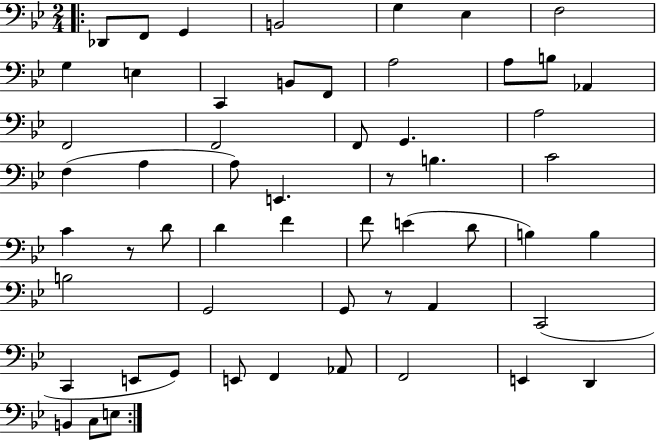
Db2/e F2/e G2/q B2/h G3/q Eb3/q F3/h G3/q E3/q C2/q B2/e F2/e A3/h A3/e B3/e Ab2/q F2/h F2/h F2/e G2/q. A3/h F3/q A3/q A3/e E2/q. R/e B3/q. C4/h C4/q R/e D4/e D4/q F4/q F4/e E4/q D4/e B3/q B3/q B3/h G2/h G2/e R/e A2/q C2/h C2/q E2/e G2/e E2/e F2/q Ab2/e F2/h E2/q D2/q B2/q C3/e E3/e